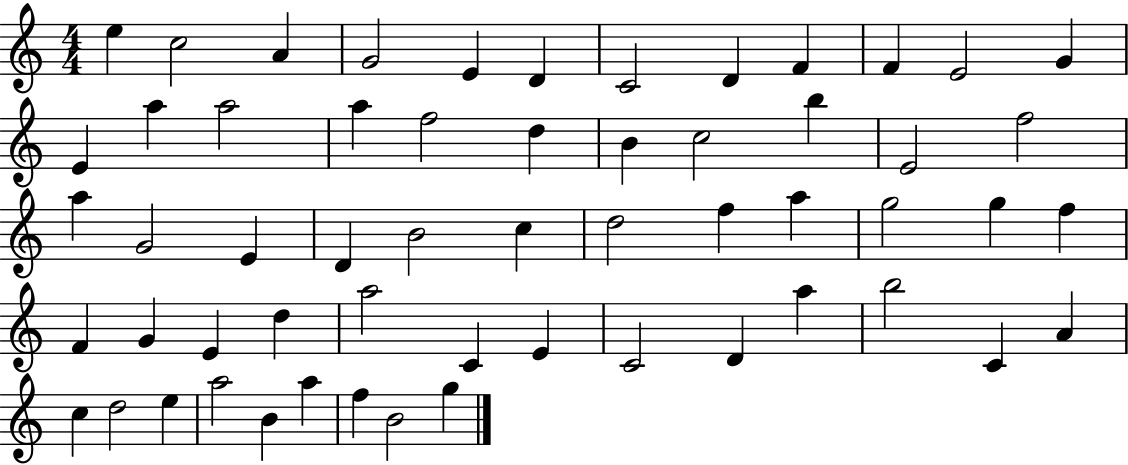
X:1
T:
M:4/4
L:1/8
K:C
e2 c4 A2 | G4 E2 D2 | C4 D2 F2 | F2 E4 G2 |
E2 a2 a4 | a2 f4 d2 | B2 c4 b2 | E4 f4 |
a2 G4 E2 | D2 B4 c2 | d4 f2 a2 | g4 g2 f2 |
F2 G2 E2 d2 | a4 C2 E2 | C4 D2 a2 | b4 C2 A2 |
c2 d4 e2 | a4 B2 a2 | f2 B4 g2 |]